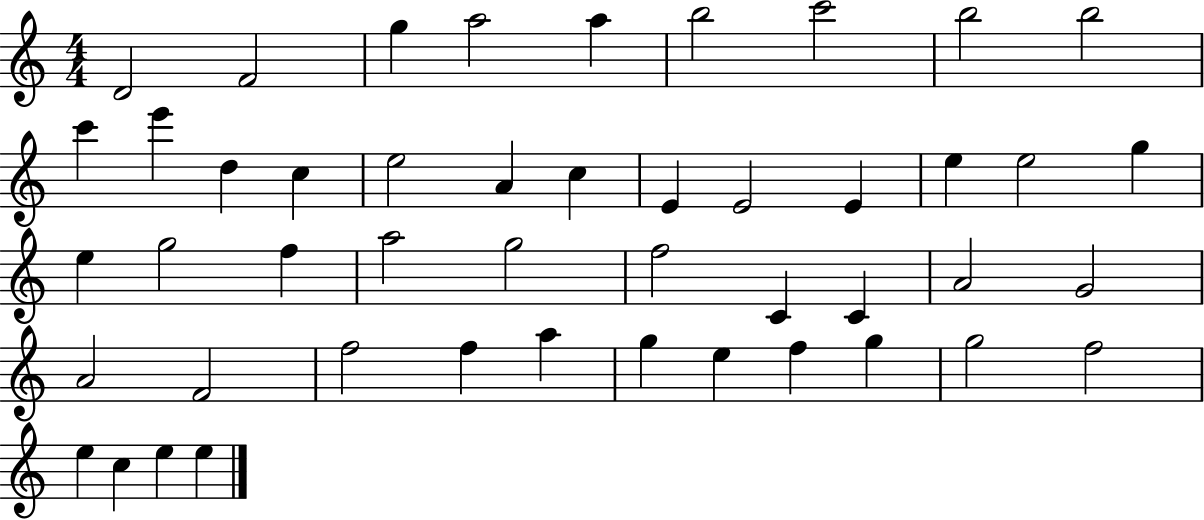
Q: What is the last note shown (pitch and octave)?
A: E5